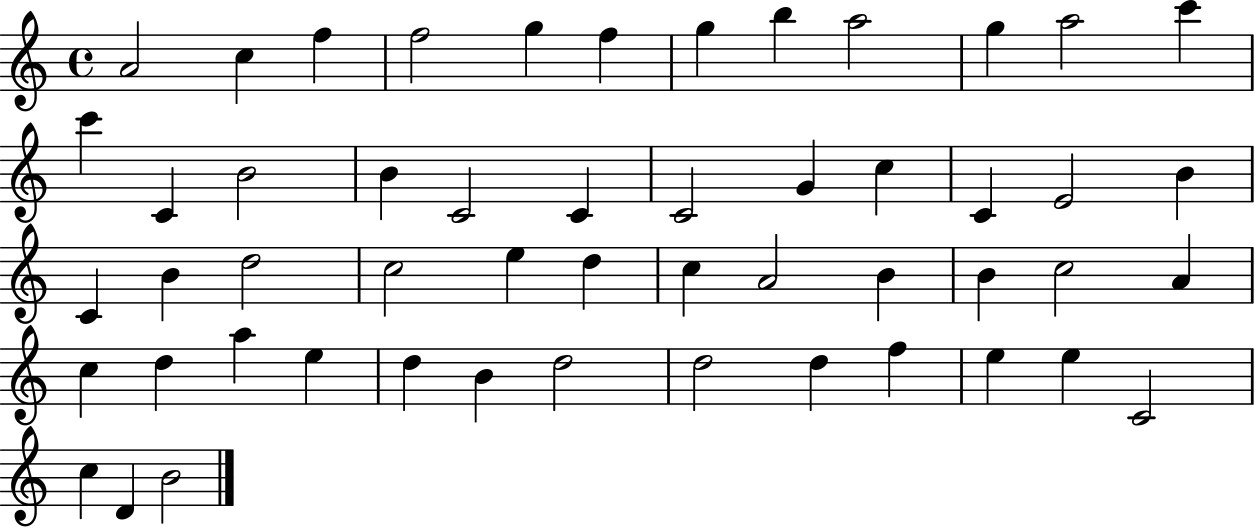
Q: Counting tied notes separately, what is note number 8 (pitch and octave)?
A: B5